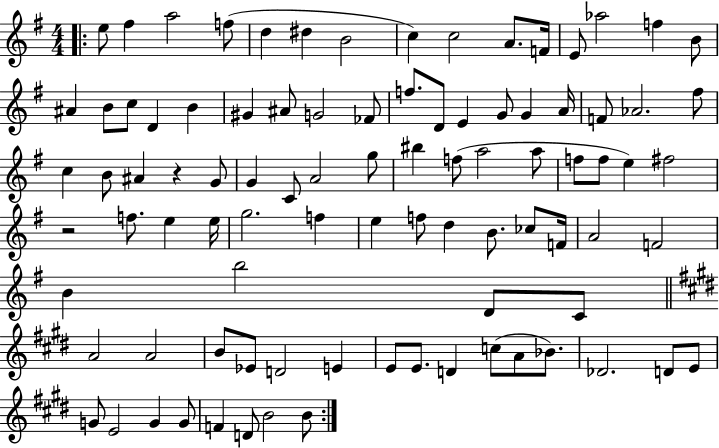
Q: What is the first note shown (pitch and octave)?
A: E5